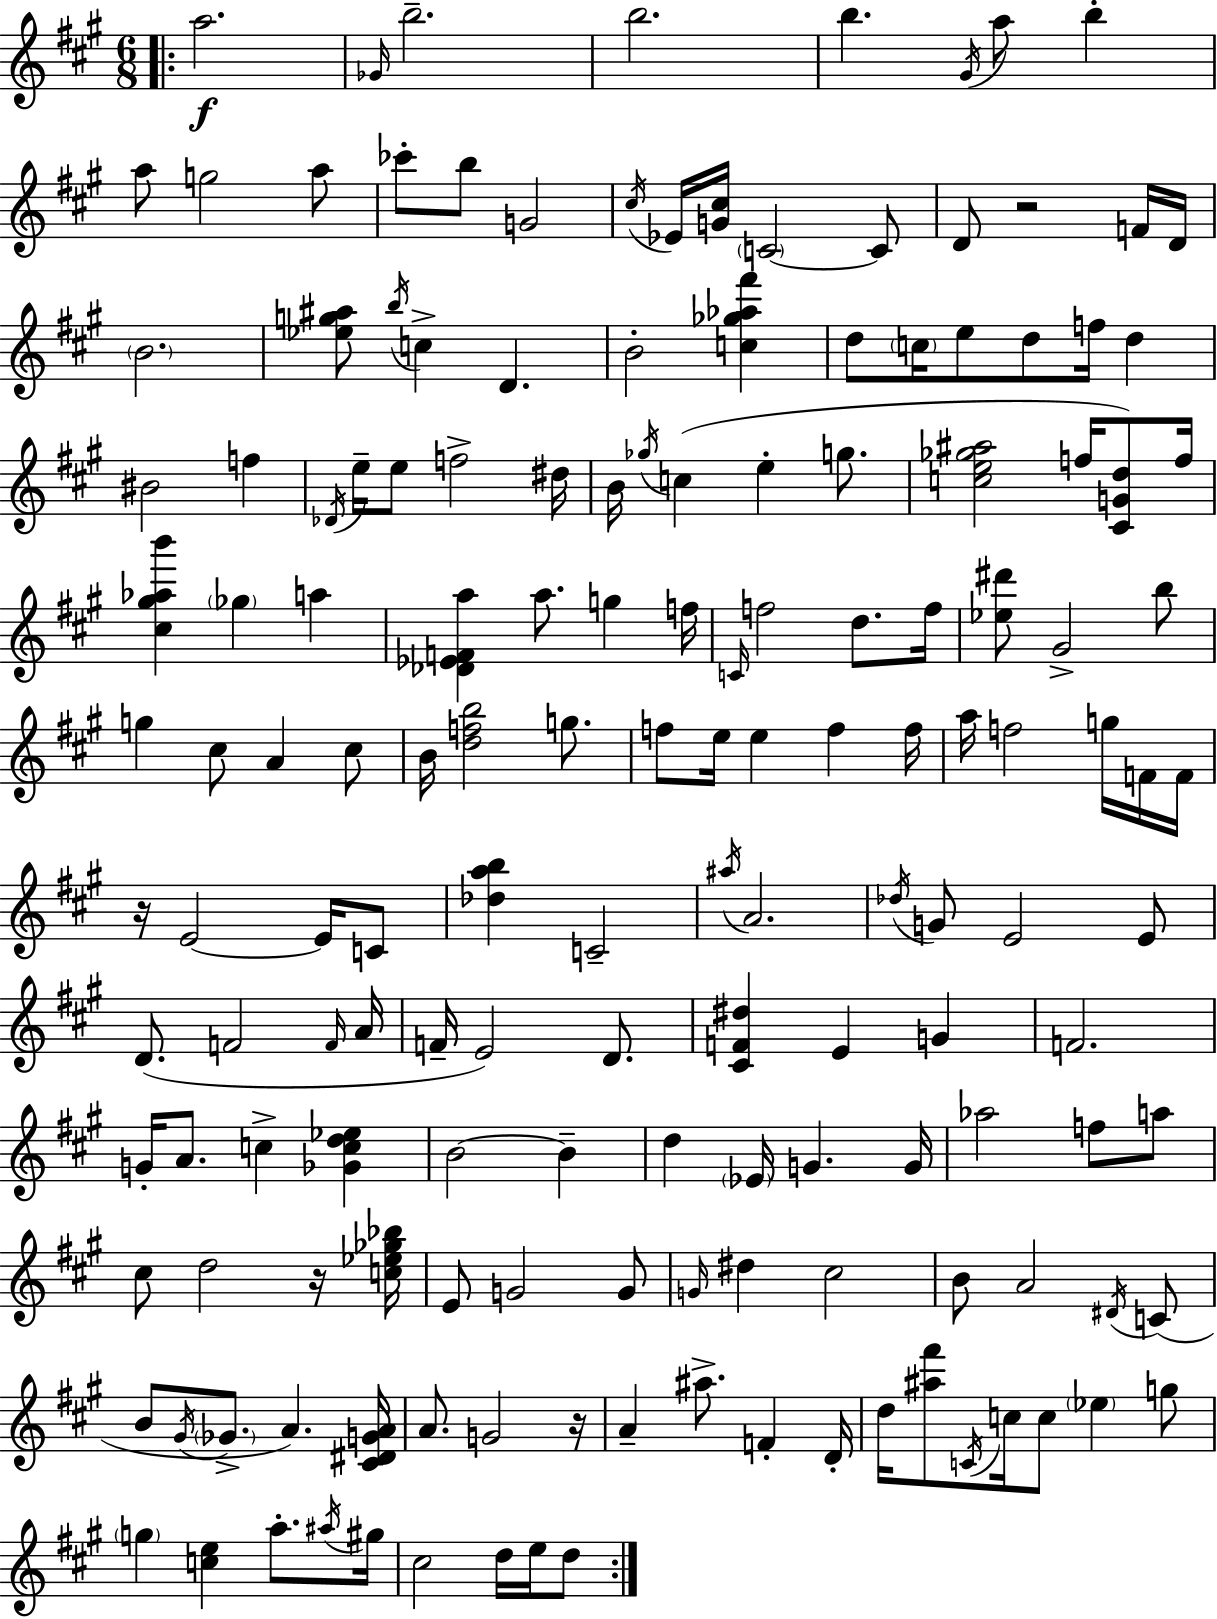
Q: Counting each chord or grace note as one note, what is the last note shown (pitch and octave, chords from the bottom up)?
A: D5